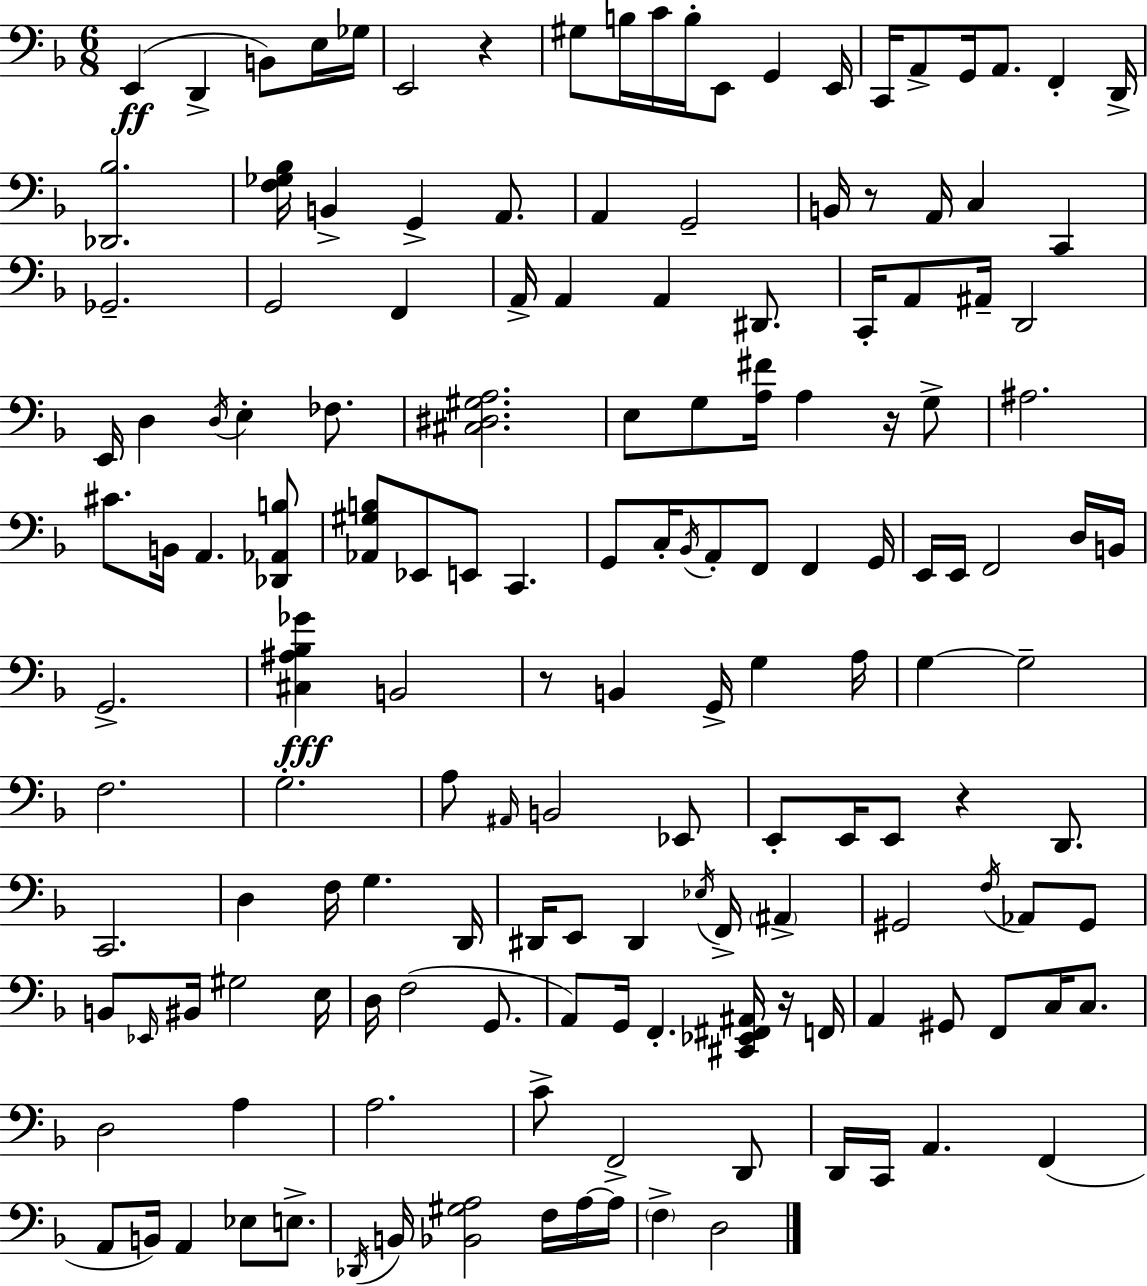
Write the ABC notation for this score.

X:1
T:
M:6/8
L:1/8
K:Dm clef=bass
(!ff!E,,2 !accent!D,,2 =B,,) E,/2 _G,/2 | E,,4 z2 | ^G, =B,/2 C/2 .=B,/2 E,, =G,,2 E,,/2 | C,,/2 !accent!A,, G,,/2 A,,3/2 .F,,2 !accent!D,,/2 |
[_D,,B,]6 | [F,_G,B,]/2 !accent!=B,,2 !accent!=G,,2 A,,3/2 | A,,2 !tenuto!G,,4 | =B,,/2 z A,,/2 C,2 C,,2 |
!tenuto!_G,,6 | G,,4 F,,2 | !accent!A,,/2 A,,2 A,,2 ^D,,3/2 | .C,,/2 A,, !tenuto!^A,,/2 D,,4 |
E,,/2 D,2 {/D,/2} .E,2 _F,3/2 | [^C,^D,^G,A,]6 | E, G, [A,^F]/2 A,2 z/2 !accent!G, | ^A,6 |
^C3/2 =B,,/2 A,,3 [_D,,_A,,=B,] | [_A,,^G,=B,] _E,, =E,, C,,3 | G,, .C,/2 {/B,,/2} .A,, F,, F,,2 G,,/2 | E,,/2 E,,/2 F,,4 D,/2 =B,,/2 |
!accent!G,,6 | !fff![^C,^A,B,_G]2 =B,,4 | z =B,,2 !accent!G,,/2 G,2 A,/2 | G,2- !tenuto!G,4 |
F,6 | .G,6 | A, {^A,,/2} =B,,4 _E,, | .E,, E,,/2 E,, z2 D,,3/2 |
C,,6 | D,2 F,/2 G,3 D,,/2 | ^D,,/2 E,, ^D,,2 {/_E,/2} !accent!F,,/2 !accent!^A,,2 | ^G,,4 {/F,/2} _A,, ^G,, |
=B,, {_E,,/2} ^B,,/2 ^G,4 =E,/2 | D,/2 (F,4 G,,3/2 | A,,) G,,/2 .F,,3 [^C,,_E,,^F,,^A,,]/2 z/2 =F,,/2 | A,,2 ^G,, F,, C,/2 C,3/2 |
D,4 A,2 | A,6 | !accent!C !accent!F,,4 D,, | D,,/2 C,,/2 A,,3 (F,,2 |
A,, =B,,/2) A,,2 _E, !accent!=E,3/2 | {/_D,,/2} =B,,/2 [_B,,^G,A,]4 F,/2 A,/2- A,/2 | !accent!F,2 D,4 |]